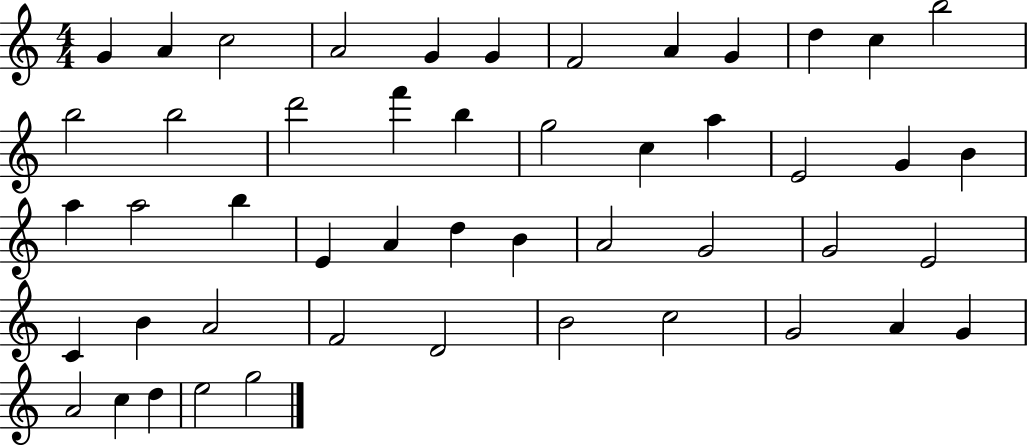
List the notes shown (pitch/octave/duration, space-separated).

G4/q A4/q C5/h A4/h G4/q G4/q F4/h A4/q G4/q D5/q C5/q B5/h B5/h B5/h D6/h F6/q B5/q G5/h C5/q A5/q E4/h G4/q B4/q A5/q A5/h B5/q E4/q A4/q D5/q B4/q A4/h G4/h G4/h E4/h C4/q B4/q A4/h F4/h D4/h B4/h C5/h G4/h A4/q G4/q A4/h C5/q D5/q E5/h G5/h